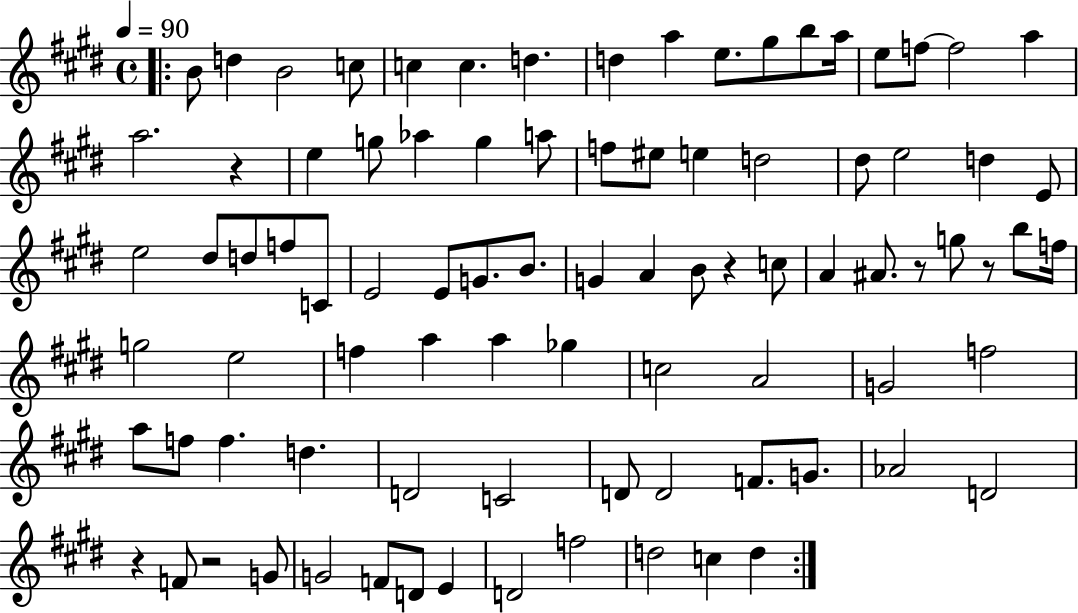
X:1
T:
M:C
L:1/8
Q:1/4=90
K:E
|: B =d2 B4 =c | =c2 =c3 =d3 | =d2 a2 e3/2 g b a/2 | e =f- =f4 a2 |
a6 z2 | e2 =g _a2 =g2 =a | =f ^e =e2 =d4 | d e4 =d2 E |
e4 d =d =f =C | E4 E =G3/2 B3/2 | =G2 A2 B z2 =c | A2 ^A3/2 z =g z b =f/2 |
=g4 e4 | =f2 a2 a2 _g2 | =c4 A4 | =G4 =f4 |
a =f =f3 =d3 | =D4 =C4 | =D =D4 =F3/2 =G3/2 | _A4 =D4 |
z2 =F z4 =G | =G4 =F =D E2 | =D4 =f4 | =d4 =c2 =d2 :|